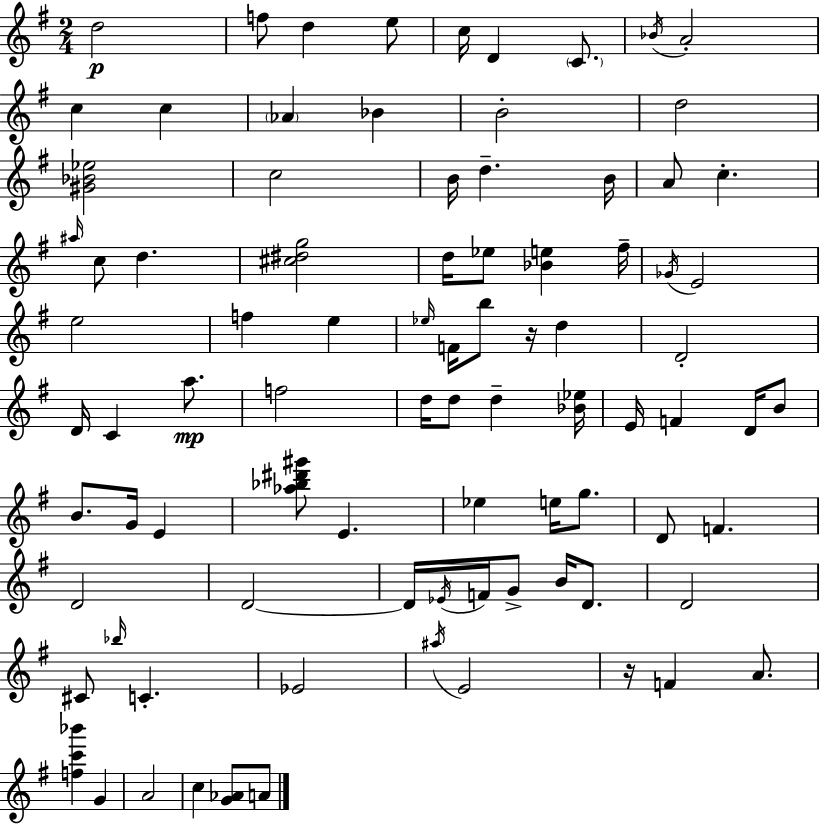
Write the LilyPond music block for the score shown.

{
  \clef treble
  \numericTimeSignature
  \time 2/4
  \key g \major
  d''2\p | f''8 d''4 e''8 | c''16 d'4 \parenthesize c'8. | \acciaccatura { bes'16 } a'2-. | \break c''4 c''4 | \parenthesize aes'4 bes'4 | b'2-. | d''2 | \break <gis' bes' ees''>2 | c''2 | b'16 d''4.-- b'16 | a'8 c''4.-. | \break \grace { ais''16 } c''8 d''4. | <cis'' dis'' g''>2 | d''16 ees''8 <bes' e''>4 fis''16-- | \acciaccatura { ges'16 } e'2 | \break e''2 | f''4 e''4 | \grace { ees''16 } f'16 b''8 r16 d''4 | d'2-. | \break d'16 c'4 a''8.\mp | f''2 | d''16 d''8 d''4-- <bes' ees''>16 | e'16 f'4 d'16 b'8 | \break b'8. g'16 e'4 | <aes'' bes'' dis''' gis'''>8 e'4. | ees''4 e''16 g''8. | d'8 f'4. | \break d'2 | d'2~ | d'16 \acciaccatura { ees'16 } f'16 g'8-> b'16 d'8. | d'2 | \break cis'8 \grace { bes''16 } c'4.-. | ees'2 | \acciaccatura { ais''16 } e'2 | r16 f'4 a'8. | \break <f'' c''' bes'''>4 g'4 | a'2 | c''4 <g' aes'>8 a'8 | \bar "|."
}